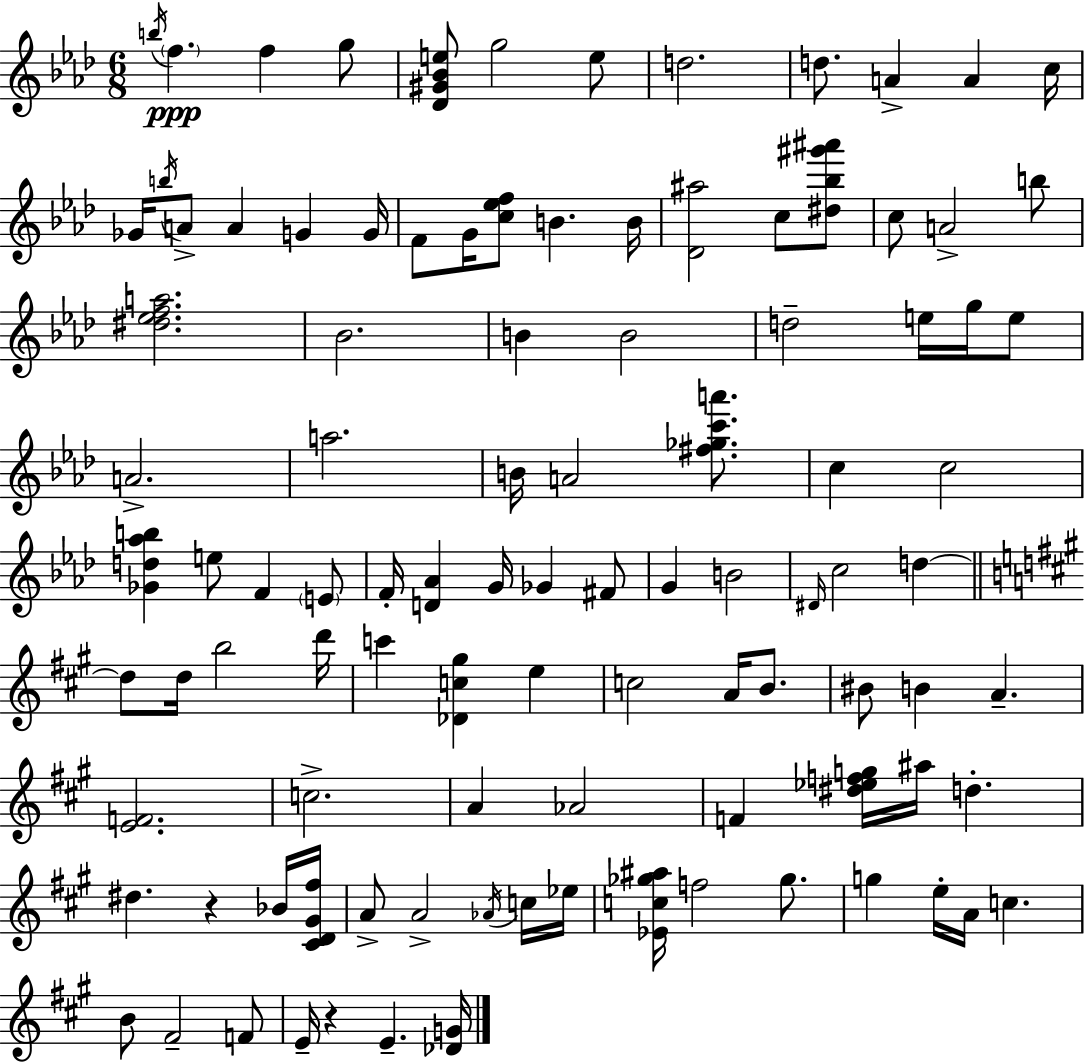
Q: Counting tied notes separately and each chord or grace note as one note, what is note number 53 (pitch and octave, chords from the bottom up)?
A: F#4